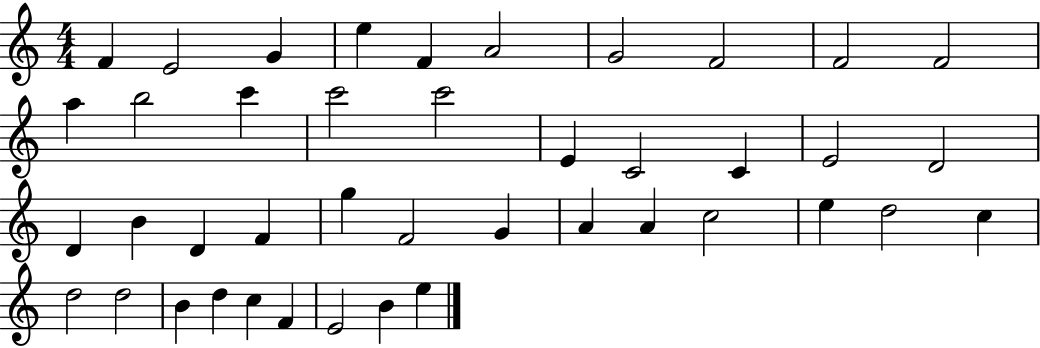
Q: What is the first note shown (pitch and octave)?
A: F4